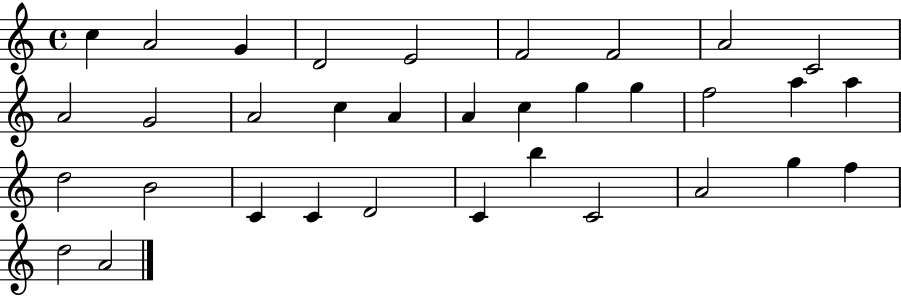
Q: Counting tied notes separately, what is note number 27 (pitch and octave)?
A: C4